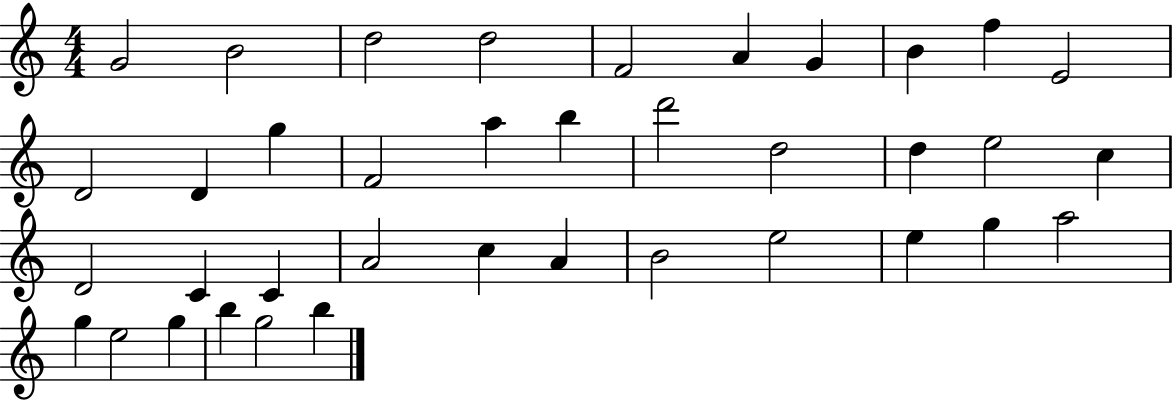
{
  \clef treble
  \numericTimeSignature
  \time 4/4
  \key c \major
  g'2 b'2 | d''2 d''2 | f'2 a'4 g'4 | b'4 f''4 e'2 | \break d'2 d'4 g''4 | f'2 a''4 b''4 | d'''2 d''2 | d''4 e''2 c''4 | \break d'2 c'4 c'4 | a'2 c''4 a'4 | b'2 e''2 | e''4 g''4 a''2 | \break g''4 e''2 g''4 | b''4 g''2 b''4 | \bar "|."
}